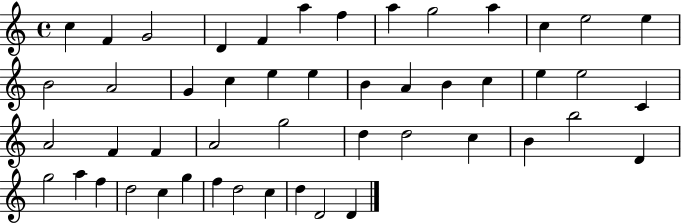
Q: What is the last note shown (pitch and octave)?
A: D4